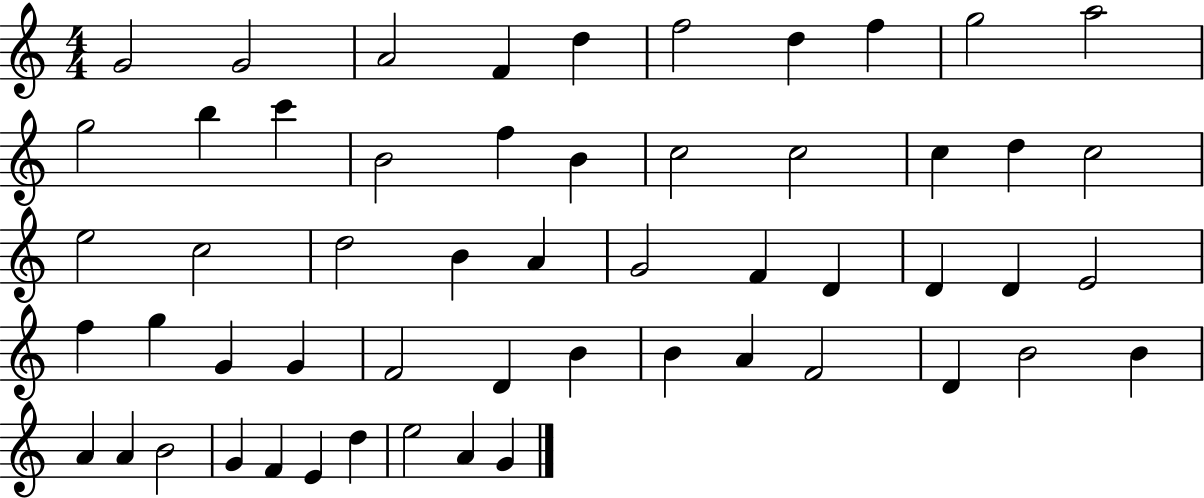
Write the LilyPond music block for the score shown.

{
  \clef treble
  \numericTimeSignature
  \time 4/4
  \key c \major
  g'2 g'2 | a'2 f'4 d''4 | f''2 d''4 f''4 | g''2 a''2 | \break g''2 b''4 c'''4 | b'2 f''4 b'4 | c''2 c''2 | c''4 d''4 c''2 | \break e''2 c''2 | d''2 b'4 a'4 | g'2 f'4 d'4 | d'4 d'4 e'2 | \break f''4 g''4 g'4 g'4 | f'2 d'4 b'4 | b'4 a'4 f'2 | d'4 b'2 b'4 | \break a'4 a'4 b'2 | g'4 f'4 e'4 d''4 | e''2 a'4 g'4 | \bar "|."
}